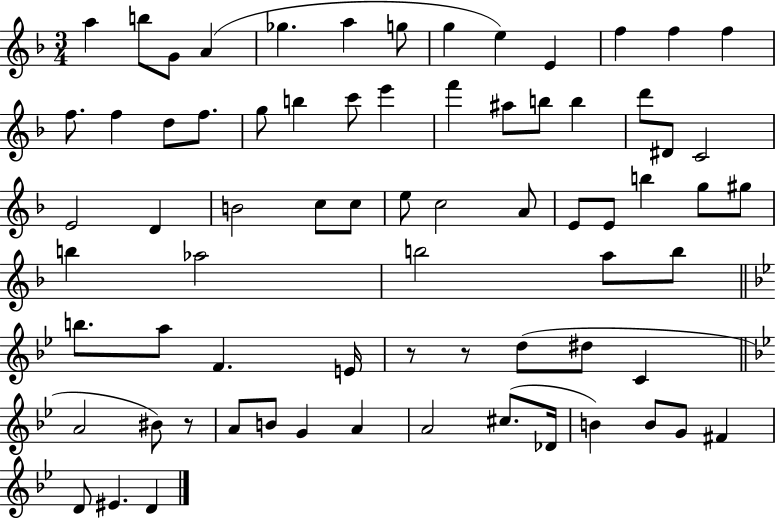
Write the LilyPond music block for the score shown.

{
  \clef treble
  \numericTimeSignature
  \time 3/4
  \key f \major
  a''4 b''8 g'8 a'4( | ges''4. a''4 g''8 | g''4 e''4) e'4 | f''4 f''4 f''4 | \break f''8. f''4 d''8 f''8. | g''8 b''4 c'''8 e'''4 | f'''4 ais''8 b''8 b''4 | d'''8 dis'8 c'2 | \break e'2 d'4 | b'2 c''8 c''8 | e''8 c''2 a'8 | e'8 e'8 b''4 g''8 gis''8 | \break b''4 aes''2 | b''2 a''8 b''8 | \bar "||" \break \key bes \major b''8. a''8 f'4. e'16 | r8 r8 d''8( dis''8 c'4 | \bar "||" \break \key bes \major a'2 bis'8) r8 | a'8 b'8 g'4 a'4 | a'2 cis''8.( des'16 | b'4) b'8 g'8 fis'4 | \break d'8 eis'4. d'4 | \bar "|."
}